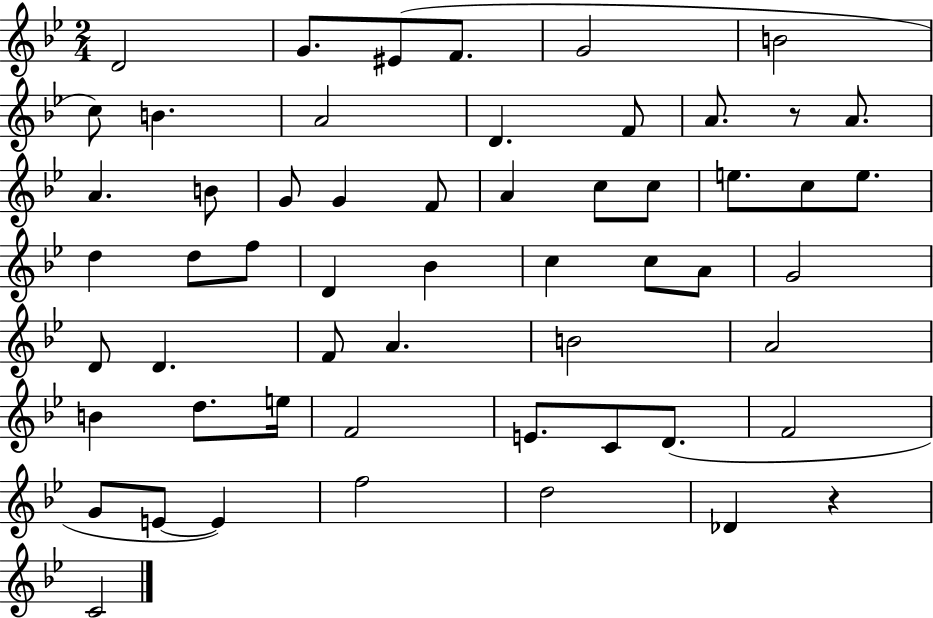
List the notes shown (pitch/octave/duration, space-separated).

D4/h G4/e. E#4/e F4/e. G4/h B4/h C5/e B4/q. A4/h D4/q. F4/e A4/e. R/e A4/e. A4/q. B4/e G4/e G4/q F4/e A4/q C5/e C5/e E5/e. C5/e E5/e. D5/q D5/e F5/e D4/q Bb4/q C5/q C5/e A4/e G4/h D4/e D4/q. F4/e A4/q. B4/h A4/h B4/q D5/e. E5/s F4/h E4/e. C4/e D4/e. F4/h G4/e E4/e E4/q F5/h D5/h Db4/q R/q C4/h